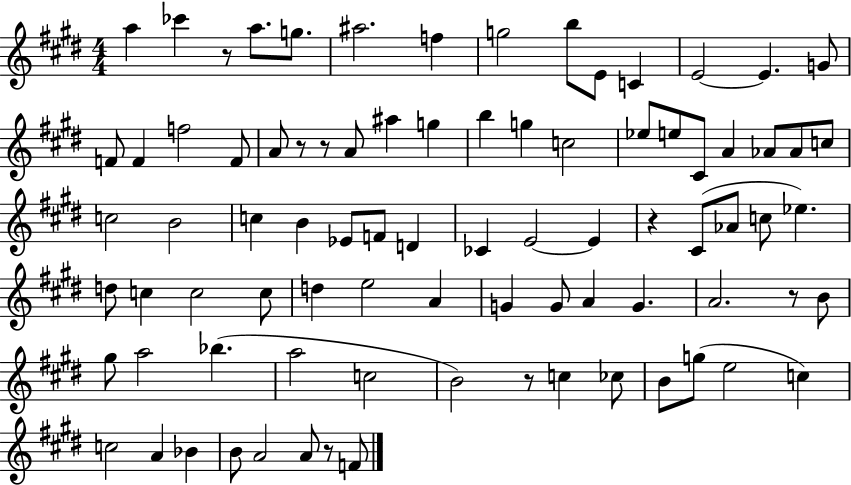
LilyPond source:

{
  \clef treble
  \numericTimeSignature
  \time 4/4
  \key e \major
  a''4 ces'''4 r8 a''8. g''8. | ais''2. f''4 | g''2 b''8 e'8 c'4 | e'2~ e'4. g'8 | \break f'8 f'4 f''2 f'8 | a'8 r8 r8 a'8 ais''4 g''4 | b''4 g''4 c''2 | ees''8 e''8 cis'8 a'4 aes'8 aes'8 c''8 | \break c''2 b'2 | c''4 b'4 ees'8 f'8 d'4 | ces'4 e'2~ e'4 | r4 cis'8( aes'8 c''8 ees''4.) | \break d''8 c''4 c''2 c''8 | d''4 e''2 a'4 | g'4 g'8 a'4 g'4. | a'2. r8 b'8 | \break gis''8 a''2 bes''4.( | a''2 c''2 | b'2) r8 c''4 ces''8 | b'8 g''8( e''2 c''4) | \break c''2 a'4 bes'4 | b'8 a'2 a'8 r8 f'8 | \bar "|."
}